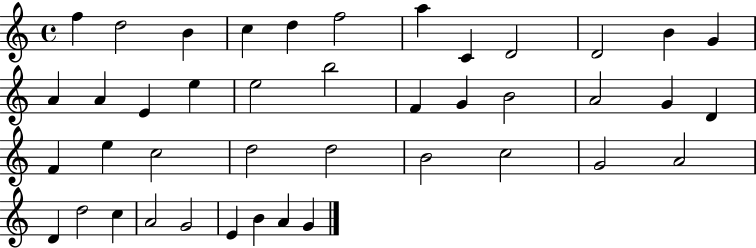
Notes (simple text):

F5/q D5/h B4/q C5/q D5/q F5/h A5/q C4/q D4/h D4/h B4/q G4/q A4/q A4/q E4/q E5/q E5/h B5/h F4/q G4/q B4/h A4/h G4/q D4/q F4/q E5/q C5/h D5/h D5/h B4/h C5/h G4/h A4/h D4/q D5/h C5/q A4/h G4/h E4/q B4/q A4/q G4/q